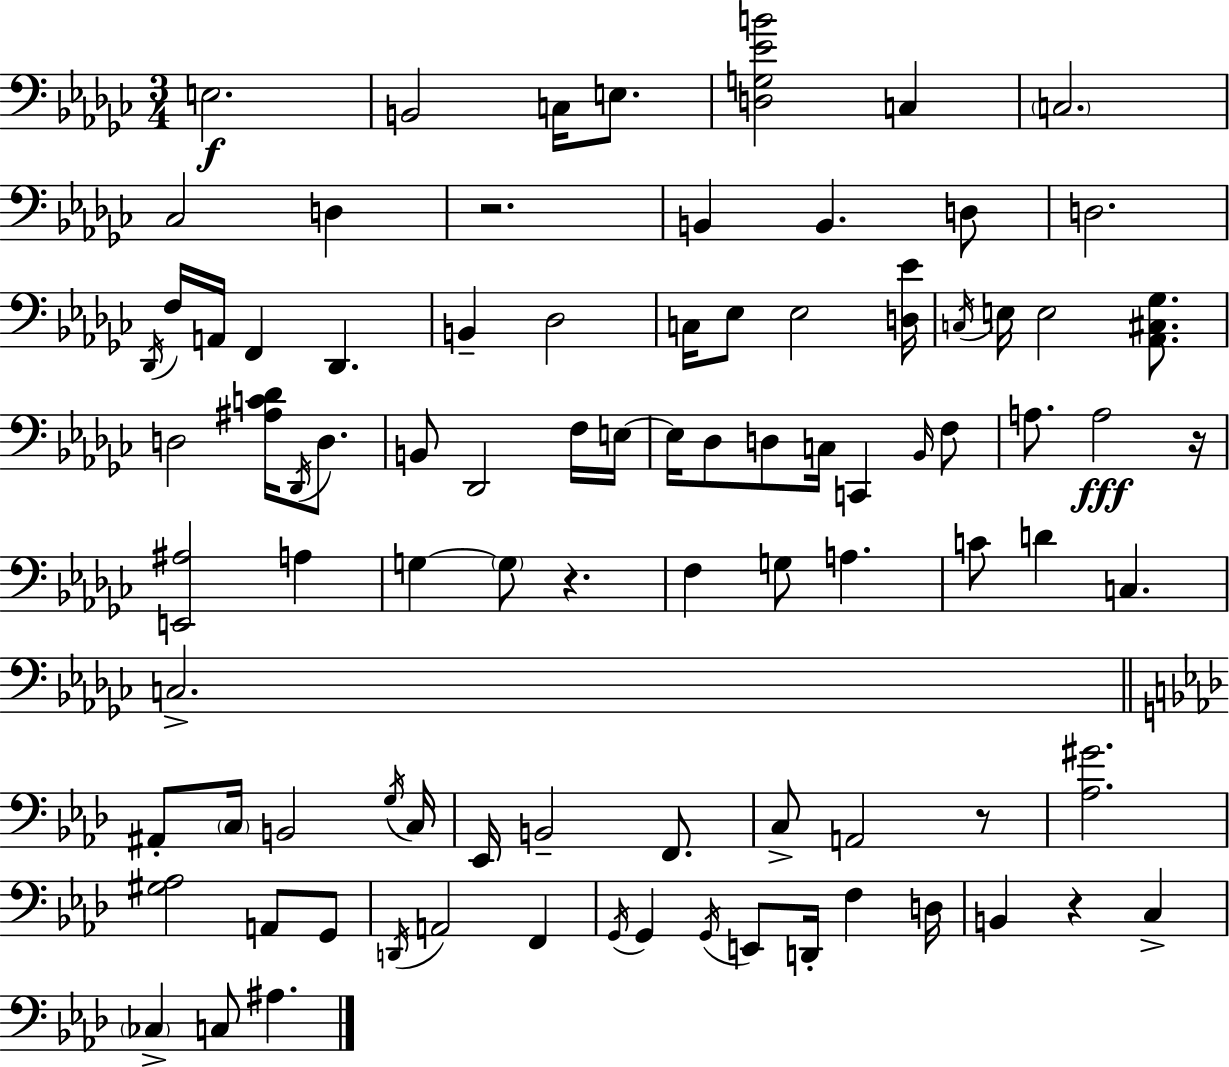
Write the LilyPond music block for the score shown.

{
  \clef bass
  \numericTimeSignature
  \time 3/4
  \key ees \minor
  e2.\f | b,2 c16 e8. | <d g ees' b'>2 c4 | \parenthesize c2. | \break ces2 d4 | r2. | b,4 b,4. d8 | d2. | \break \acciaccatura { des,16 } f16 a,16 f,4 des,4. | b,4-- des2 | c16 ees8 ees2 <d ees'>16 | \acciaccatura { c16 } e16 e2 <aes, cis ges>8. | \break d2 <ais c' des'>16 \acciaccatura { des,16 } d8. | b,8 des,2 f16 e16~ | e16 des8 d8 c16 c,4 \grace { bes,16 } f8 | a8. a2\fff r16 | \break <e, ais>2 a4 | g4~ \parenthesize g8 r4. | f4 g8 a4. | c'8 d'4 c4. | \break c2.-> | \bar "||" \break \key aes \major ais,8-. \parenthesize c16 b,2 \acciaccatura { g16 } c16 | ees,16 b,2-- f,8. | c8-> a,2 r8 | <aes gis'>2. | \break <gis aes>2 a,8 g,8 | \acciaccatura { d,16 } a,2 f,4 | \acciaccatura { g,16 } g,4 \acciaccatura { g,16 } e,8 d,16-. f4 d16 | b,4 r4 c4-> | \break \parenthesize ces4-> c8 ais4. | \bar "|."
}